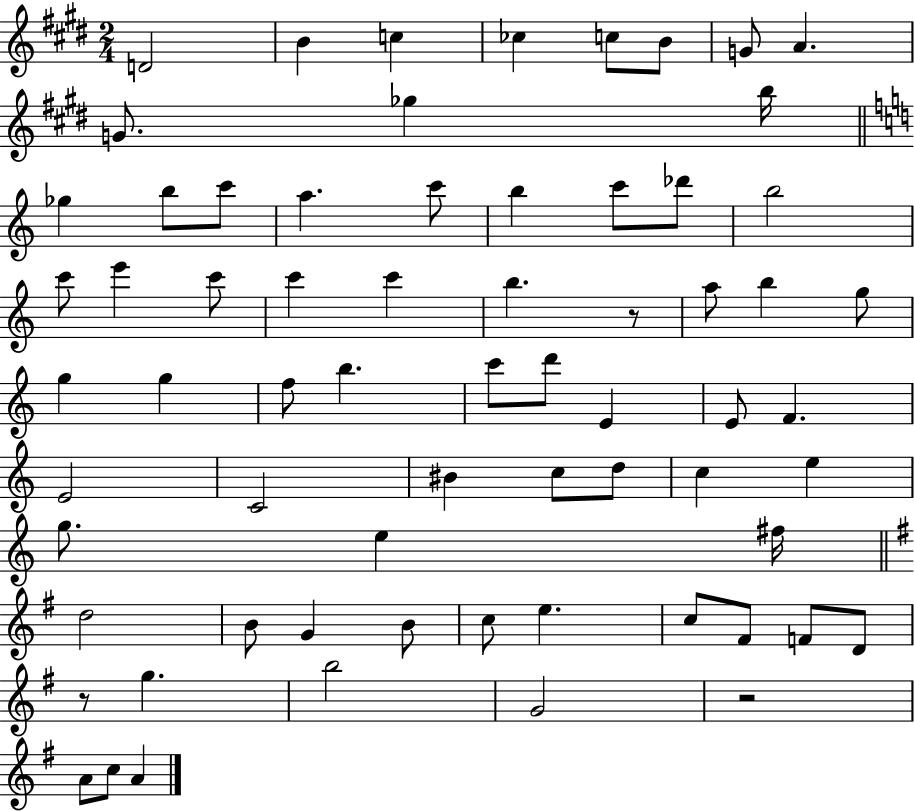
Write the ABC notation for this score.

X:1
T:
M:2/4
L:1/8
K:E
=D4 | B2 =c2 | _c2 =c B | =G A3 |
=G3/2 _g2 b/2 ||
K:Am
_g2 b c' | a3 c' | b2 c' _d' | b4 |
c' e'2 c' | c'2 c'2 | b3 z | a b2 g |
g2 g2 | f b3 | c' d' E2 | E F3 |
E4 | C4 | ^B2 c d | c2 e2 |
g3/2 e2 ^f/2 ||
K:G
d4 | B G2 B | c e3 | c F =F D |
z g3 | b4 | G4 | z4 |
A c A2 |]